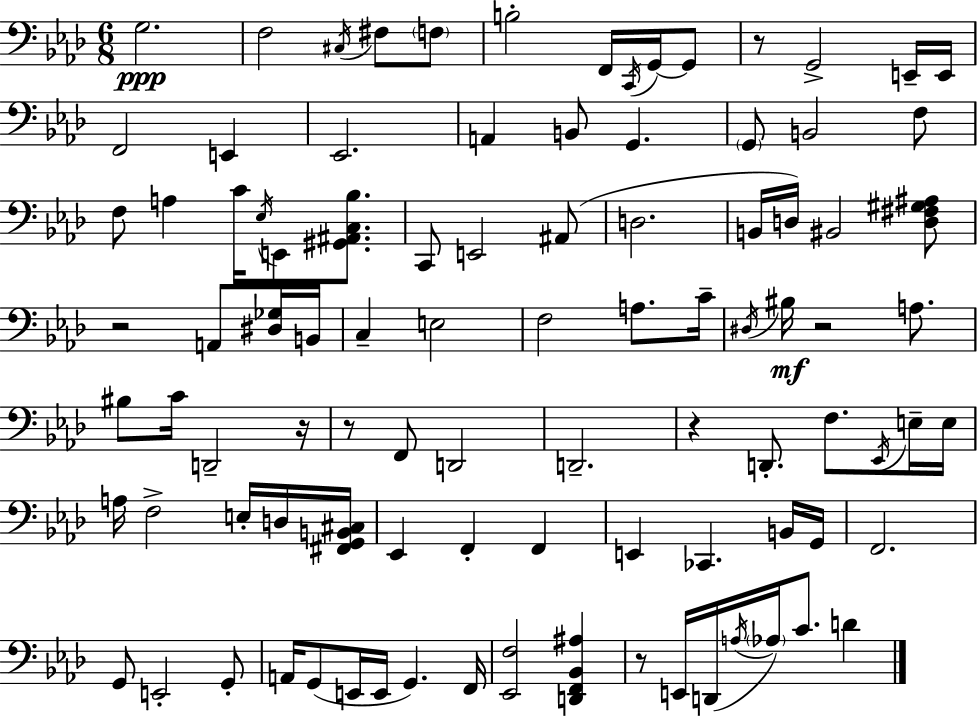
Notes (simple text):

G3/h. F3/h {C#3/s} F#3/e F3/e B3/h F2/s {C2/s} G2/s G2/e R/e G2/h E2/s E2/s F2/h E2/q Eb2/h. A2/q B2/e G2/q. G2/e B2/h F3/e F3/e A3/q C4/s {Eb3/s} E2/e [G#2,A#2,C3,Bb3]/e. C2/e E2/h A#2/e D3/h. B2/s D3/s B#2/h [D3,F#3,G#3,A#3]/e R/h A2/e [D#3,Gb3]/s B2/s C3/q E3/h F3/h A3/e. C4/s {D#3/s} B#3/s R/h A3/e. B#3/e C4/s D2/h R/s R/e F2/e D2/h D2/h. R/q D2/e. F3/e. {Eb2/s} E3/s E3/s A3/s F3/h E3/s D3/s [F#2,G2,B2,C#3]/s Eb2/q F2/q F2/q E2/q Cb2/q. B2/s G2/s F2/h. G2/e E2/h G2/e A2/s G2/e E2/s E2/s G2/q. F2/s [Eb2,F3]/h [D2,F2,Bb2,A#3]/q R/e E2/s D2/s {A3/s} Ab3/s C4/e. D4/q